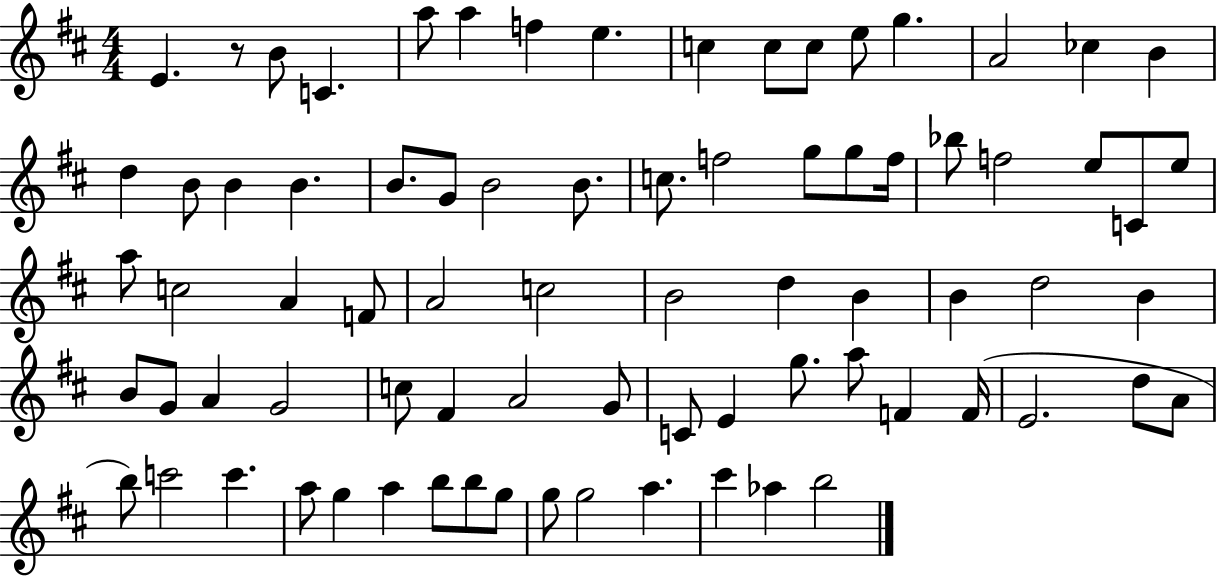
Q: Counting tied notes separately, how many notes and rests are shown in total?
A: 78